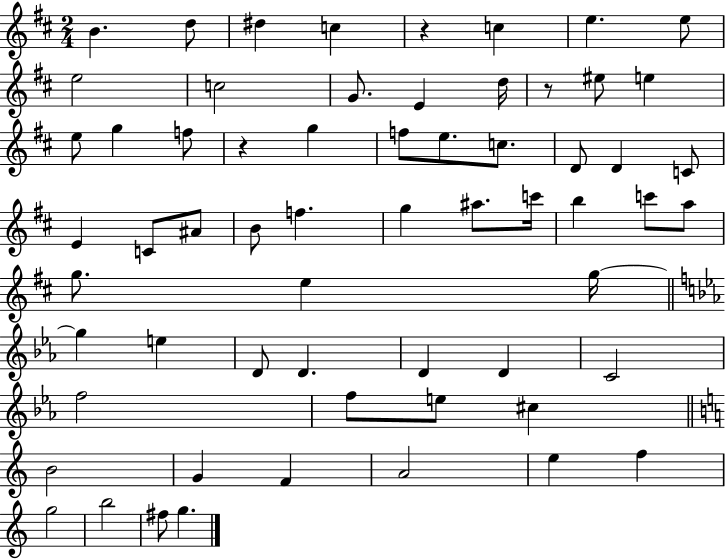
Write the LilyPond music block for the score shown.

{
  \clef treble
  \numericTimeSignature
  \time 2/4
  \key d \major
  b'4. d''8 | dis''4 c''4 | r4 c''4 | e''4. e''8 | \break e''2 | c''2 | g'8. e'4 d''16 | r8 eis''8 e''4 | \break e''8 g''4 f''8 | r4 g''4 | f''8 e''8. c''8. | d'8 d'4 c'8 | \break e'4 c'8 ais'8 | b'8 f''4. | g''4 ais''8. c'''16 | b''4 c'''8 a''8 | \break g''8. e''4 g''16~ | \bar "||" \break \key c \minor g''4 e''4 | d'8 d'4. | d'4 d'4 | c'2 | \break f''2 | f''8 e''8 cis''4 | \bar "||" \break \key c \major b'2 | g'4 f'4 | a'2 | e''4 f''4 | \break g''2 | b''2 | fis''8 g''4. | \bar "|."
}